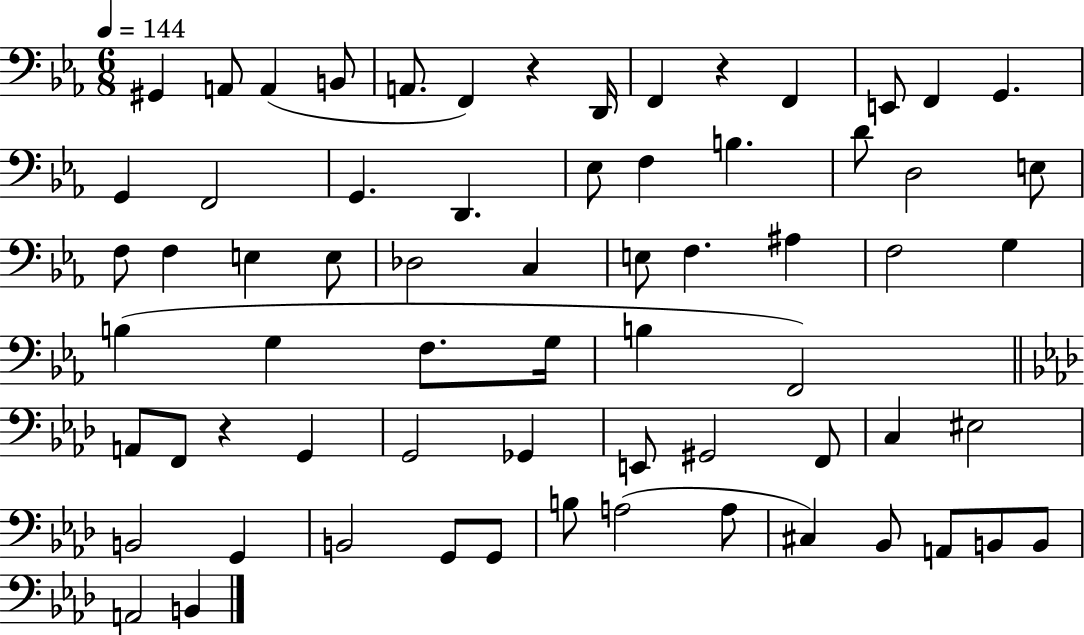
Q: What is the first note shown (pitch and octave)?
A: G#2